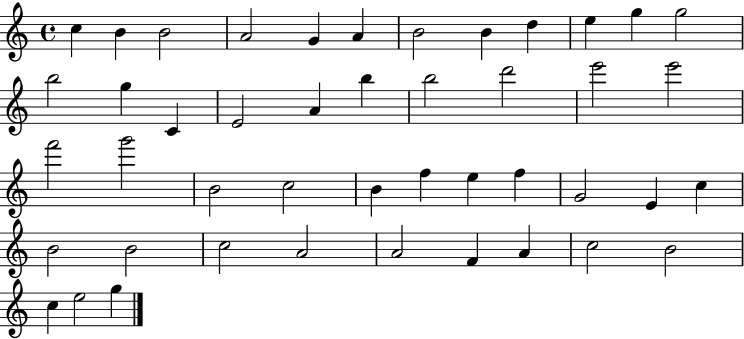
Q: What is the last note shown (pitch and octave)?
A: G5